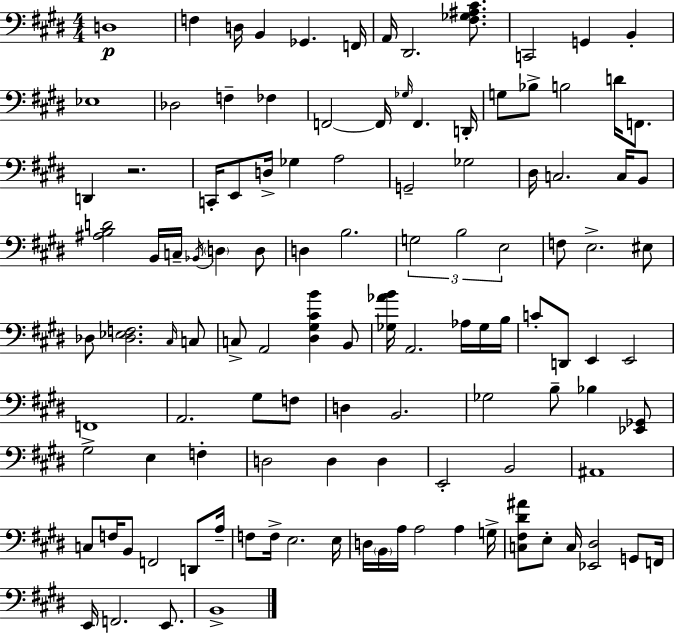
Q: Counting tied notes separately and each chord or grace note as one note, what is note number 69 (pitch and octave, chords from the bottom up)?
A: E2